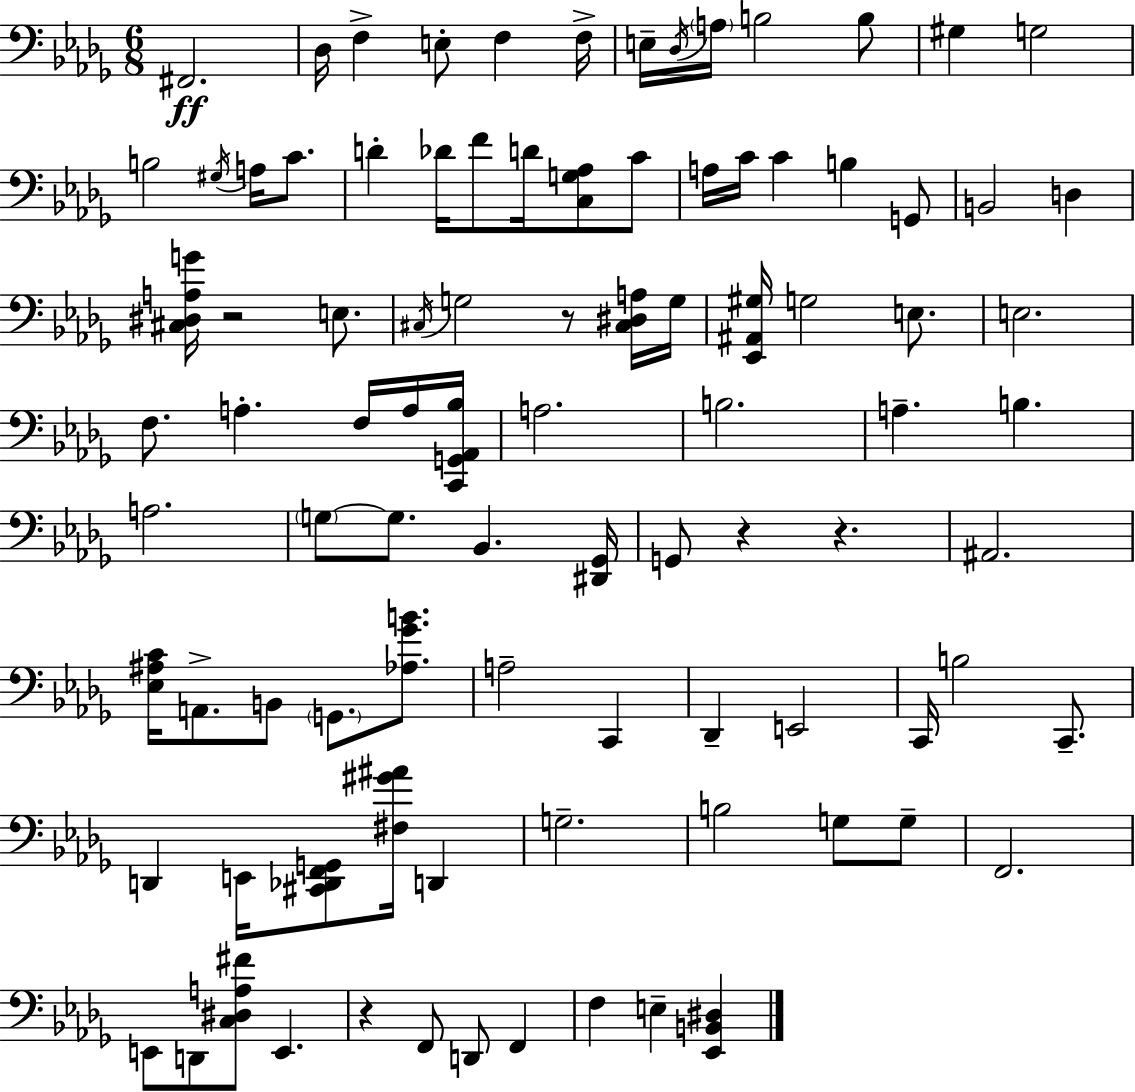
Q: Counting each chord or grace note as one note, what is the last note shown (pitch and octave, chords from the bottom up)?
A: [Eb2,B2,D#3]